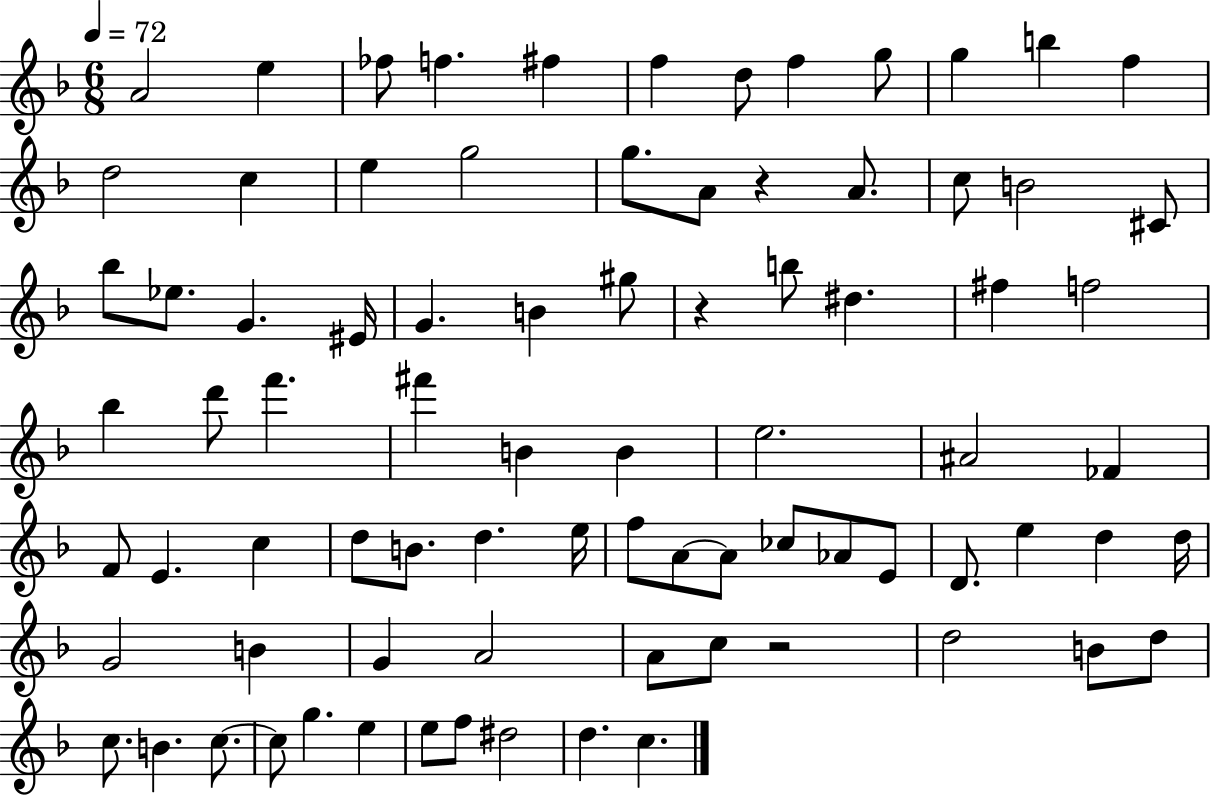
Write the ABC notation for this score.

X:1
T:
M:6/8
L:1/8
Q:1/4=72
K:F
A4 e2 | _f =f3 ^f2 | f2 d f2 g | g2 =b2 f2 |
d4 c2 | e2 g4 | g3/2 A z2 A3/2 | c =B4 ^C |
b _e3/2 G3 ^E/2 | G3 =B2 ^g | z2 =b ^d3 | ^f2 =f4 |
b2 d' f'3 | ^f'2 =B2 =B2 | e6 | ^A4 _F2 |
F E3 c2 | d =B3/2 d3 e/2 | f A- A _c _A E | D3/2 e2 d2 d/2 |
G4 =B2 | G2 A4 | A c z4 | d4 =B d |
c3/2 =B3 c3/2- | c g3 e2 | e f ^d4 | d3 c3 |]